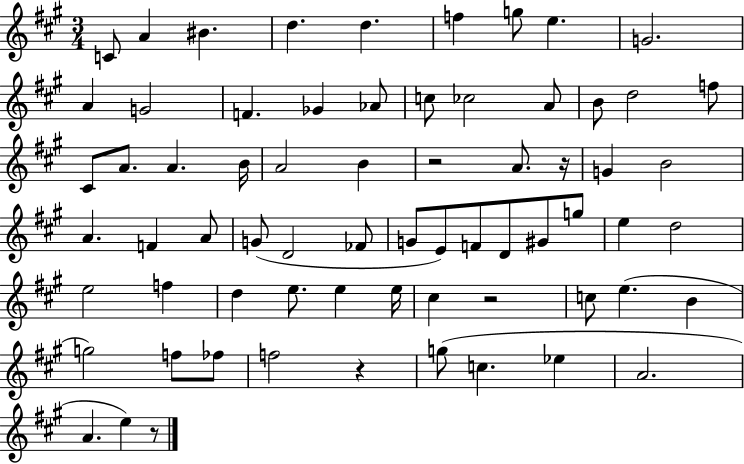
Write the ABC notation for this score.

X:1
T:
M:3/4
L:1/8
K:A
=C A2 ^B3 | d3 d3 | =f2 =g e3 | =G6 |
A2 =G4 | =F3 _G2 _A | =c _c4 A | B d4 =f |
C A3/2 A3 B/2 | A4 B2 | z4 A3/2 z/2 | =G2 B4 |
A3 =F2 A | (=G D4 _F | =G E) =F D ^G =g | e2 d4 |
e4 =f2 | d2 e3/2 e2 e/2 | c2 z4 | =c (e3 B2 |
=g4) =f _f | =f4 z2 | (=g =c3 _e2 | A6 |
A3 e2) z |]